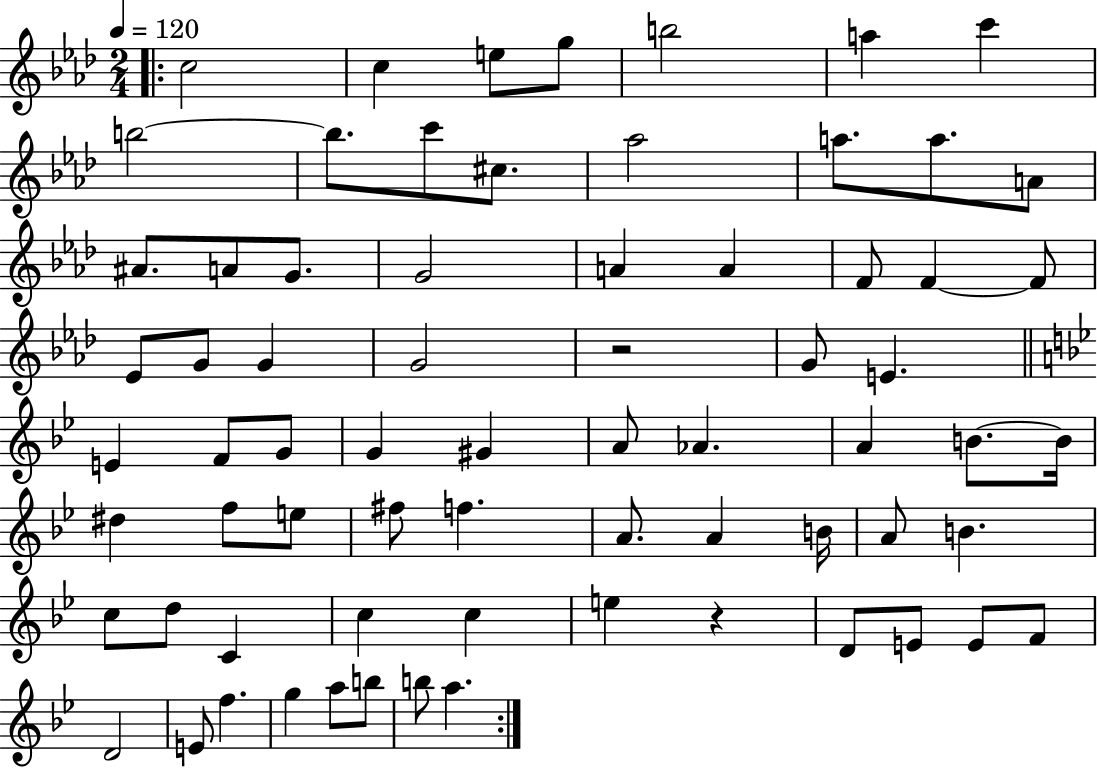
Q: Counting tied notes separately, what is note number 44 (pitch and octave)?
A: F#5